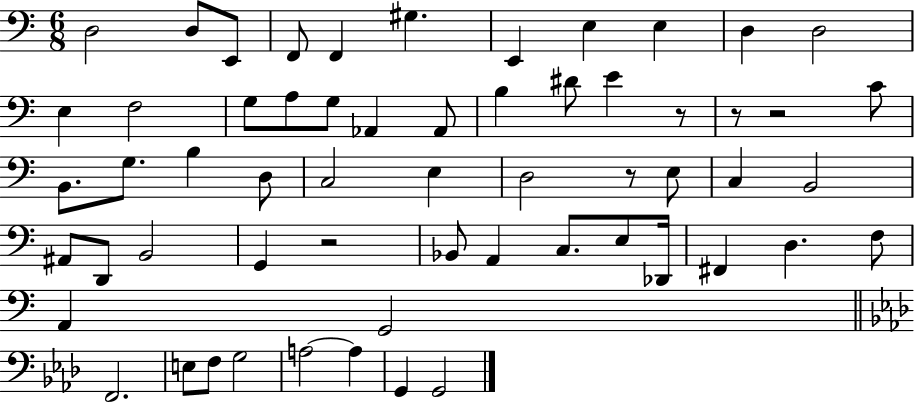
D3/h D3/e E2/e F2/e F2/q G#3/q. E2/q E3/q E3/q D3/q D3/h E3/q F3/h G3/e A3/e G3/e Ab2/q Ab2/e B3/q D#4/e E4/q R/e R/e R/h C4/e B2/e. G3/e. B3/q D3/e C3/h E3/q D3/h R/e E3/e C3/q B2/h A#2/e D2/e B2/h G2/q R/h Bb2/e A2/q C3/e. E3/e Db2/s F#2/q D3/q. F3/e A2/q G2/h F2/h. E3/e F3/e G3/h A3/h A3/q G2/q G2/h